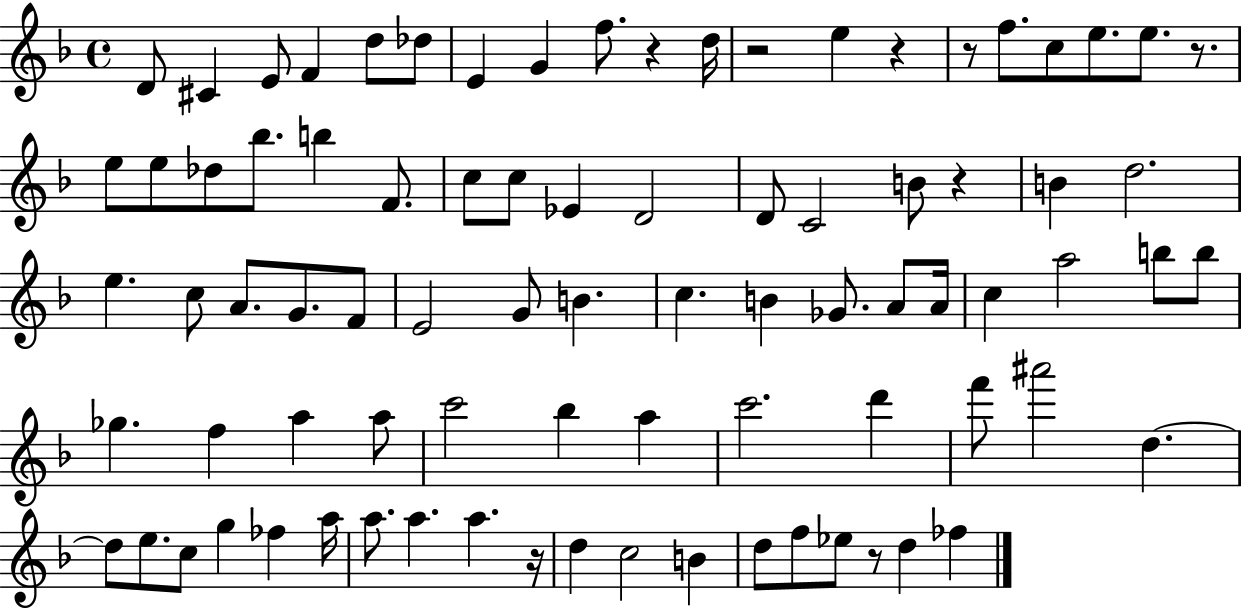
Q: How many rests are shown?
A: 8